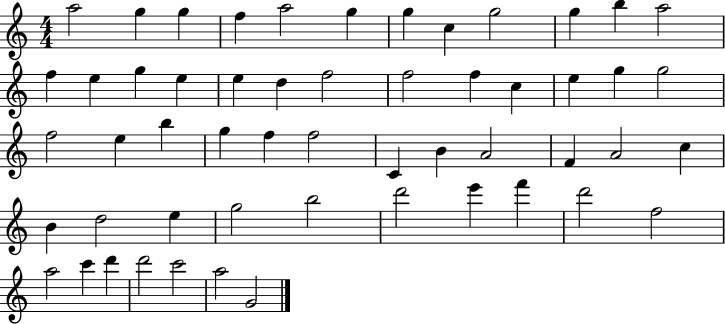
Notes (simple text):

A5/h G5/q G5/q F5/q A5/h G5/q G5/q C5/q G5/h G5/q B5/q A5/h F5/q E5/q G5/q E5/q E5/q D5/q F5/h F5/h F5/q C5/q E5/q G5/q G5/h F5/h E5/q B5/q G5/q F5/q F5/h C4/q B4/q A4/h F4/q A4/h C5/q B4/q D5/h E5/q G5/h B5/h D6/h E6/q F6/q D6/h F5/h A5/h C6/q D6/q D6/h C6/h A5/h G4/h